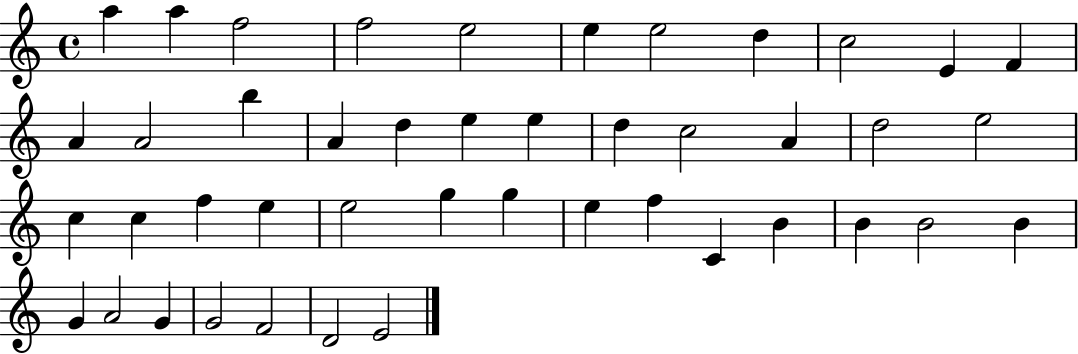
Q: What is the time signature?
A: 4/4